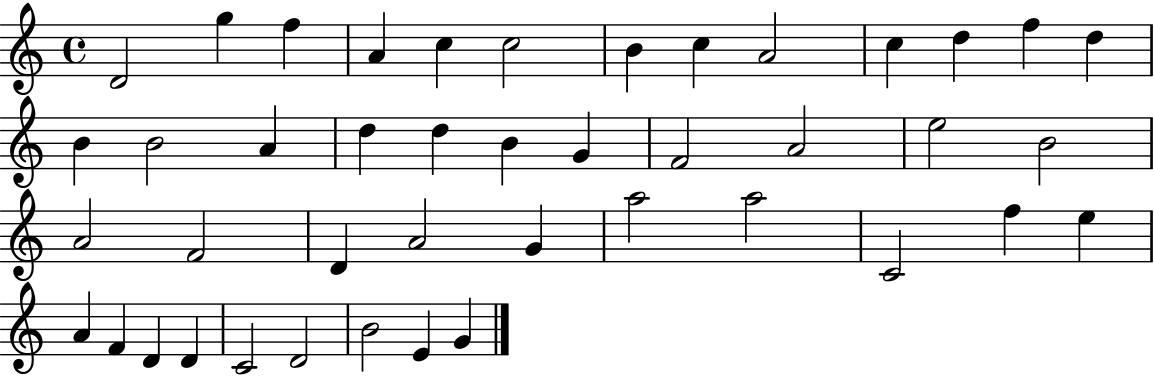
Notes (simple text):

D4/h G5/q F5/q A4/q C5/q C5/h B4/q C5/q A4/h C5/q D5/q F5/q D5/q B4/q B4/h A4/q D5/q D5/q B4/q G4/q F4/h A4/h E5/h B4/h A4/h F4/h D4/q A4/h G4/q A5/h A5/h C4/h F5/q E5/q A4/q F4/q D4/q D4/q C4/h D4/h B4/h E4/q G4/q